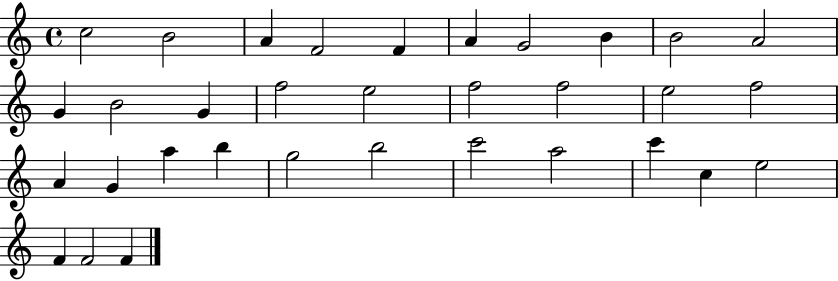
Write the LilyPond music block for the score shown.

{
  \clef treble
  \time 4/4
  \defaultTimeSignature
  \key c \major
  c''2 b'2 | a'4 f'2 f'4 | a'4 g'2 b'4 | b'2 a'2 | \break g'4 b'2 g'4 | f''2 e''2 | f''2 f''2 | e''2 f''2 | \break a'4 g'4 a''4 b''4 | g''2 b''2 | c'''2 a''2 | c'''4 c''4 e''2 | \break f'4 f'2 f'4 | \bar "|."
}